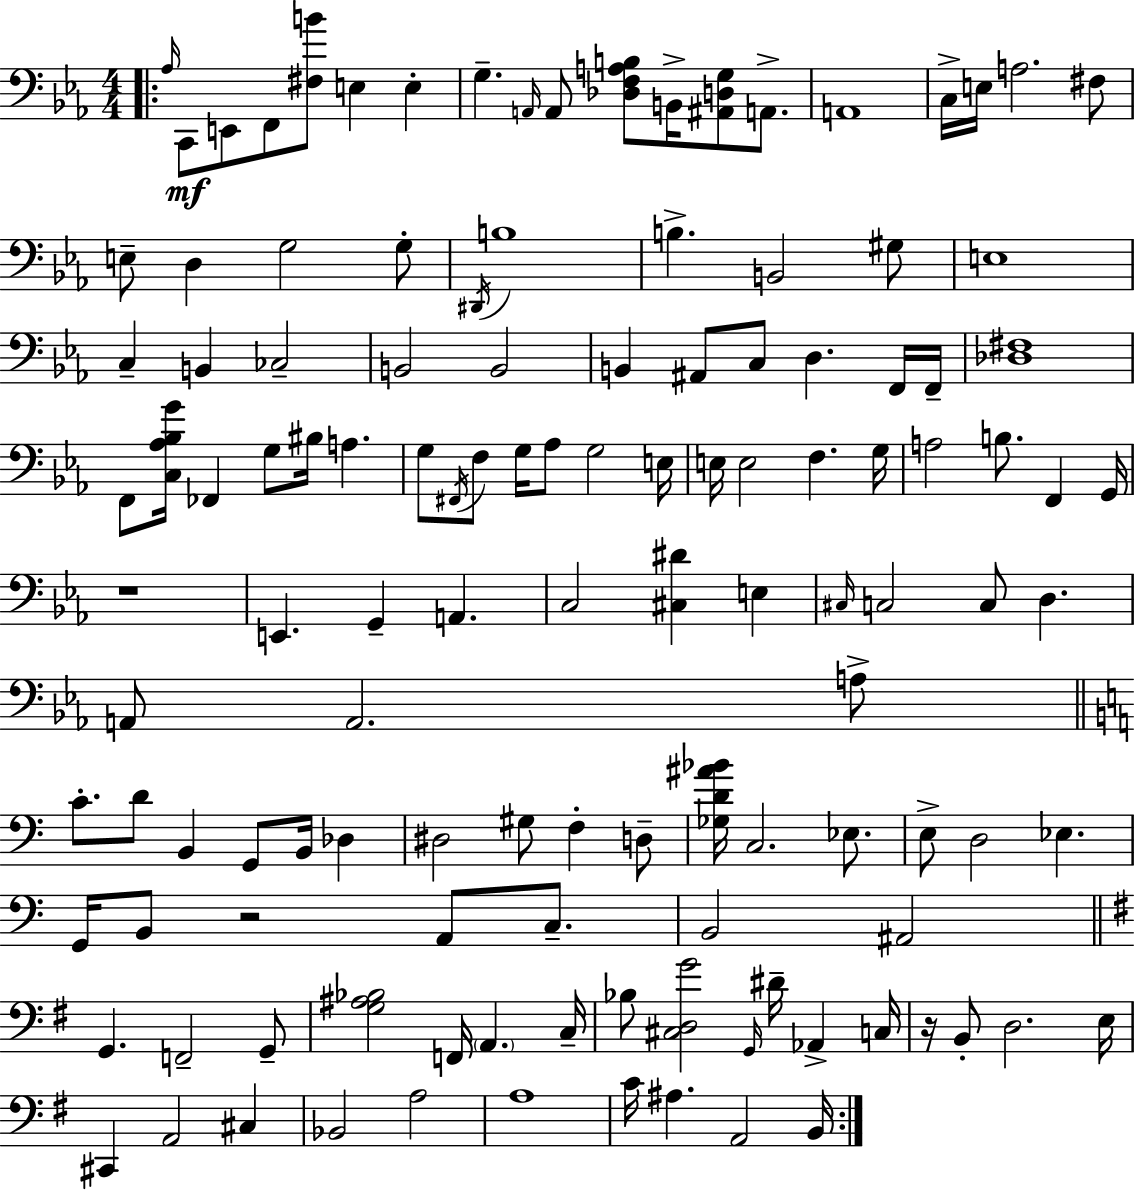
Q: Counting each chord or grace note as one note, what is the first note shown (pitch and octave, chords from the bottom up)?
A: Ab3